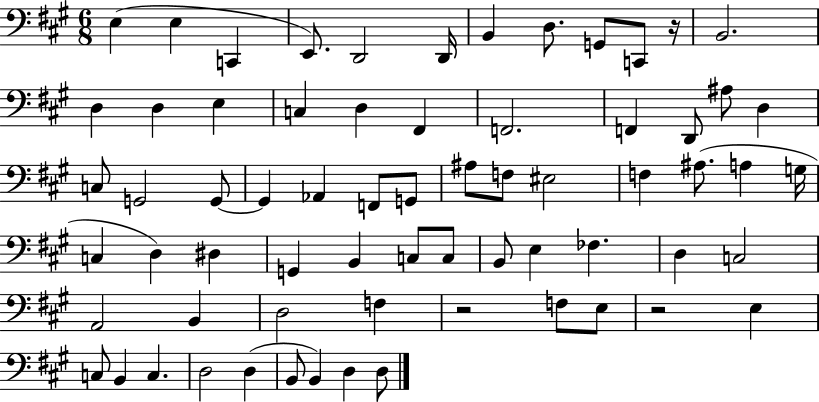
E3/q E3/q C2/q E2/e. D2/h D2/s B2/q D3/e. G2/e C2/e R/s B2/h. D3/q D3/q E3/q C3/q D3/q F#2/q F2/h. F2/q D2/e A#3/e D3/q C3/e G2/h G2/e G2/q Ab2/q F2/e G2/e A#3/e F3/e E#3/h F3/q A#3/e. A3/q G3/s C3/q D3/q D#3/q G2/q B2/q C3/e C3/e B2/e E3/q Fb3/q. D3/q C3/h A2/h B2/q D3/h F3/q R/h F3/e E3/e R/h E3/q C3/e B2/q C3/q. D3/h D3/q B2/e B2/q D3/q D3/e